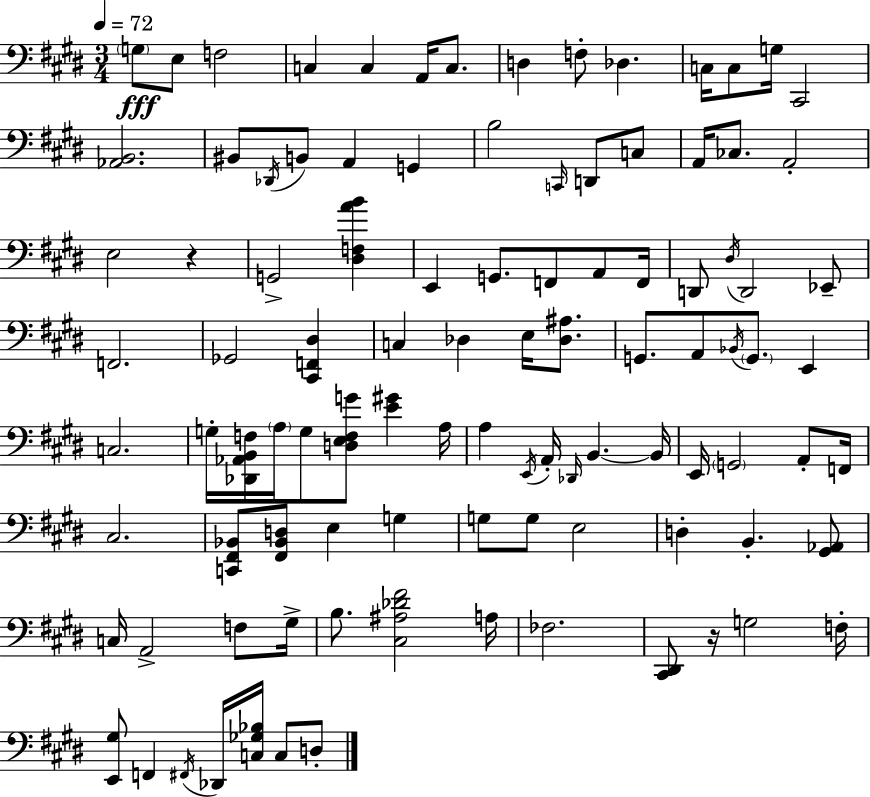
G3/e E3/e F3/h C3/q C3/q A2/s C3/e. D3/q F3/e Db3/q. C3/s C3/e G3/s C#2/h [Ab2,B2]/h. B#2/e {Db2/s} B2/e A2/q G2/q B3/h {C2/s} D2/e C3/e A2/s Cb3/e. A2/h E3/h R/q G2/h [D#3,F3,A4,B4]/q E2/q G2/e. F2/e A2/e F2/s D2/e {D#3/s} D2/h Eb2/e F2/h. Gb2/h [C#2,F2,D#3]/q C3/q Db3/q E3/s [Db3,A#3]/e. G2/e. A2/e {Bb2/s} G2/e. E2/q C3/h. G3/s [Db2,Ab2,B2,F3]/s A3/s G3/e [D3,E3,F3,G4]/e [E4,G#4]/q A3/s A3/q {E2/s} A2/s {Db2/s} B2/q. B2/s E2/s G2/h A2/e F2/s C#3/h. [C2,F#2,Bb2]/e [F#2,Bb2,D3]/e E3/q G3/q G3/e G3/e E3/h D3/q B2/q. [G#2,Ab2]/e C3/s A2/h F3/e G#3/s B3/e. [C#3,A#3,Db4,F#4]/h A3/s Fb3/h. [C#2,D#2]/e R/s G3/h F3/s [E2,G#3]/e F2/q {F#2/s} Db2/s [C3,Gb3,Bb3]/s C3/e D3/e